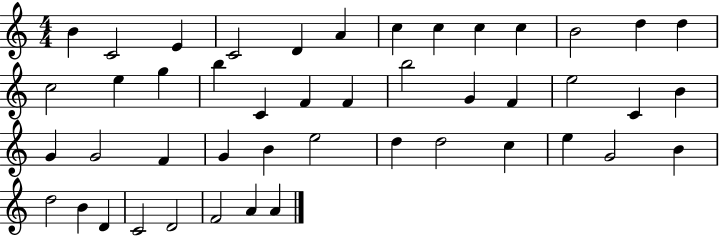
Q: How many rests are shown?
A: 0